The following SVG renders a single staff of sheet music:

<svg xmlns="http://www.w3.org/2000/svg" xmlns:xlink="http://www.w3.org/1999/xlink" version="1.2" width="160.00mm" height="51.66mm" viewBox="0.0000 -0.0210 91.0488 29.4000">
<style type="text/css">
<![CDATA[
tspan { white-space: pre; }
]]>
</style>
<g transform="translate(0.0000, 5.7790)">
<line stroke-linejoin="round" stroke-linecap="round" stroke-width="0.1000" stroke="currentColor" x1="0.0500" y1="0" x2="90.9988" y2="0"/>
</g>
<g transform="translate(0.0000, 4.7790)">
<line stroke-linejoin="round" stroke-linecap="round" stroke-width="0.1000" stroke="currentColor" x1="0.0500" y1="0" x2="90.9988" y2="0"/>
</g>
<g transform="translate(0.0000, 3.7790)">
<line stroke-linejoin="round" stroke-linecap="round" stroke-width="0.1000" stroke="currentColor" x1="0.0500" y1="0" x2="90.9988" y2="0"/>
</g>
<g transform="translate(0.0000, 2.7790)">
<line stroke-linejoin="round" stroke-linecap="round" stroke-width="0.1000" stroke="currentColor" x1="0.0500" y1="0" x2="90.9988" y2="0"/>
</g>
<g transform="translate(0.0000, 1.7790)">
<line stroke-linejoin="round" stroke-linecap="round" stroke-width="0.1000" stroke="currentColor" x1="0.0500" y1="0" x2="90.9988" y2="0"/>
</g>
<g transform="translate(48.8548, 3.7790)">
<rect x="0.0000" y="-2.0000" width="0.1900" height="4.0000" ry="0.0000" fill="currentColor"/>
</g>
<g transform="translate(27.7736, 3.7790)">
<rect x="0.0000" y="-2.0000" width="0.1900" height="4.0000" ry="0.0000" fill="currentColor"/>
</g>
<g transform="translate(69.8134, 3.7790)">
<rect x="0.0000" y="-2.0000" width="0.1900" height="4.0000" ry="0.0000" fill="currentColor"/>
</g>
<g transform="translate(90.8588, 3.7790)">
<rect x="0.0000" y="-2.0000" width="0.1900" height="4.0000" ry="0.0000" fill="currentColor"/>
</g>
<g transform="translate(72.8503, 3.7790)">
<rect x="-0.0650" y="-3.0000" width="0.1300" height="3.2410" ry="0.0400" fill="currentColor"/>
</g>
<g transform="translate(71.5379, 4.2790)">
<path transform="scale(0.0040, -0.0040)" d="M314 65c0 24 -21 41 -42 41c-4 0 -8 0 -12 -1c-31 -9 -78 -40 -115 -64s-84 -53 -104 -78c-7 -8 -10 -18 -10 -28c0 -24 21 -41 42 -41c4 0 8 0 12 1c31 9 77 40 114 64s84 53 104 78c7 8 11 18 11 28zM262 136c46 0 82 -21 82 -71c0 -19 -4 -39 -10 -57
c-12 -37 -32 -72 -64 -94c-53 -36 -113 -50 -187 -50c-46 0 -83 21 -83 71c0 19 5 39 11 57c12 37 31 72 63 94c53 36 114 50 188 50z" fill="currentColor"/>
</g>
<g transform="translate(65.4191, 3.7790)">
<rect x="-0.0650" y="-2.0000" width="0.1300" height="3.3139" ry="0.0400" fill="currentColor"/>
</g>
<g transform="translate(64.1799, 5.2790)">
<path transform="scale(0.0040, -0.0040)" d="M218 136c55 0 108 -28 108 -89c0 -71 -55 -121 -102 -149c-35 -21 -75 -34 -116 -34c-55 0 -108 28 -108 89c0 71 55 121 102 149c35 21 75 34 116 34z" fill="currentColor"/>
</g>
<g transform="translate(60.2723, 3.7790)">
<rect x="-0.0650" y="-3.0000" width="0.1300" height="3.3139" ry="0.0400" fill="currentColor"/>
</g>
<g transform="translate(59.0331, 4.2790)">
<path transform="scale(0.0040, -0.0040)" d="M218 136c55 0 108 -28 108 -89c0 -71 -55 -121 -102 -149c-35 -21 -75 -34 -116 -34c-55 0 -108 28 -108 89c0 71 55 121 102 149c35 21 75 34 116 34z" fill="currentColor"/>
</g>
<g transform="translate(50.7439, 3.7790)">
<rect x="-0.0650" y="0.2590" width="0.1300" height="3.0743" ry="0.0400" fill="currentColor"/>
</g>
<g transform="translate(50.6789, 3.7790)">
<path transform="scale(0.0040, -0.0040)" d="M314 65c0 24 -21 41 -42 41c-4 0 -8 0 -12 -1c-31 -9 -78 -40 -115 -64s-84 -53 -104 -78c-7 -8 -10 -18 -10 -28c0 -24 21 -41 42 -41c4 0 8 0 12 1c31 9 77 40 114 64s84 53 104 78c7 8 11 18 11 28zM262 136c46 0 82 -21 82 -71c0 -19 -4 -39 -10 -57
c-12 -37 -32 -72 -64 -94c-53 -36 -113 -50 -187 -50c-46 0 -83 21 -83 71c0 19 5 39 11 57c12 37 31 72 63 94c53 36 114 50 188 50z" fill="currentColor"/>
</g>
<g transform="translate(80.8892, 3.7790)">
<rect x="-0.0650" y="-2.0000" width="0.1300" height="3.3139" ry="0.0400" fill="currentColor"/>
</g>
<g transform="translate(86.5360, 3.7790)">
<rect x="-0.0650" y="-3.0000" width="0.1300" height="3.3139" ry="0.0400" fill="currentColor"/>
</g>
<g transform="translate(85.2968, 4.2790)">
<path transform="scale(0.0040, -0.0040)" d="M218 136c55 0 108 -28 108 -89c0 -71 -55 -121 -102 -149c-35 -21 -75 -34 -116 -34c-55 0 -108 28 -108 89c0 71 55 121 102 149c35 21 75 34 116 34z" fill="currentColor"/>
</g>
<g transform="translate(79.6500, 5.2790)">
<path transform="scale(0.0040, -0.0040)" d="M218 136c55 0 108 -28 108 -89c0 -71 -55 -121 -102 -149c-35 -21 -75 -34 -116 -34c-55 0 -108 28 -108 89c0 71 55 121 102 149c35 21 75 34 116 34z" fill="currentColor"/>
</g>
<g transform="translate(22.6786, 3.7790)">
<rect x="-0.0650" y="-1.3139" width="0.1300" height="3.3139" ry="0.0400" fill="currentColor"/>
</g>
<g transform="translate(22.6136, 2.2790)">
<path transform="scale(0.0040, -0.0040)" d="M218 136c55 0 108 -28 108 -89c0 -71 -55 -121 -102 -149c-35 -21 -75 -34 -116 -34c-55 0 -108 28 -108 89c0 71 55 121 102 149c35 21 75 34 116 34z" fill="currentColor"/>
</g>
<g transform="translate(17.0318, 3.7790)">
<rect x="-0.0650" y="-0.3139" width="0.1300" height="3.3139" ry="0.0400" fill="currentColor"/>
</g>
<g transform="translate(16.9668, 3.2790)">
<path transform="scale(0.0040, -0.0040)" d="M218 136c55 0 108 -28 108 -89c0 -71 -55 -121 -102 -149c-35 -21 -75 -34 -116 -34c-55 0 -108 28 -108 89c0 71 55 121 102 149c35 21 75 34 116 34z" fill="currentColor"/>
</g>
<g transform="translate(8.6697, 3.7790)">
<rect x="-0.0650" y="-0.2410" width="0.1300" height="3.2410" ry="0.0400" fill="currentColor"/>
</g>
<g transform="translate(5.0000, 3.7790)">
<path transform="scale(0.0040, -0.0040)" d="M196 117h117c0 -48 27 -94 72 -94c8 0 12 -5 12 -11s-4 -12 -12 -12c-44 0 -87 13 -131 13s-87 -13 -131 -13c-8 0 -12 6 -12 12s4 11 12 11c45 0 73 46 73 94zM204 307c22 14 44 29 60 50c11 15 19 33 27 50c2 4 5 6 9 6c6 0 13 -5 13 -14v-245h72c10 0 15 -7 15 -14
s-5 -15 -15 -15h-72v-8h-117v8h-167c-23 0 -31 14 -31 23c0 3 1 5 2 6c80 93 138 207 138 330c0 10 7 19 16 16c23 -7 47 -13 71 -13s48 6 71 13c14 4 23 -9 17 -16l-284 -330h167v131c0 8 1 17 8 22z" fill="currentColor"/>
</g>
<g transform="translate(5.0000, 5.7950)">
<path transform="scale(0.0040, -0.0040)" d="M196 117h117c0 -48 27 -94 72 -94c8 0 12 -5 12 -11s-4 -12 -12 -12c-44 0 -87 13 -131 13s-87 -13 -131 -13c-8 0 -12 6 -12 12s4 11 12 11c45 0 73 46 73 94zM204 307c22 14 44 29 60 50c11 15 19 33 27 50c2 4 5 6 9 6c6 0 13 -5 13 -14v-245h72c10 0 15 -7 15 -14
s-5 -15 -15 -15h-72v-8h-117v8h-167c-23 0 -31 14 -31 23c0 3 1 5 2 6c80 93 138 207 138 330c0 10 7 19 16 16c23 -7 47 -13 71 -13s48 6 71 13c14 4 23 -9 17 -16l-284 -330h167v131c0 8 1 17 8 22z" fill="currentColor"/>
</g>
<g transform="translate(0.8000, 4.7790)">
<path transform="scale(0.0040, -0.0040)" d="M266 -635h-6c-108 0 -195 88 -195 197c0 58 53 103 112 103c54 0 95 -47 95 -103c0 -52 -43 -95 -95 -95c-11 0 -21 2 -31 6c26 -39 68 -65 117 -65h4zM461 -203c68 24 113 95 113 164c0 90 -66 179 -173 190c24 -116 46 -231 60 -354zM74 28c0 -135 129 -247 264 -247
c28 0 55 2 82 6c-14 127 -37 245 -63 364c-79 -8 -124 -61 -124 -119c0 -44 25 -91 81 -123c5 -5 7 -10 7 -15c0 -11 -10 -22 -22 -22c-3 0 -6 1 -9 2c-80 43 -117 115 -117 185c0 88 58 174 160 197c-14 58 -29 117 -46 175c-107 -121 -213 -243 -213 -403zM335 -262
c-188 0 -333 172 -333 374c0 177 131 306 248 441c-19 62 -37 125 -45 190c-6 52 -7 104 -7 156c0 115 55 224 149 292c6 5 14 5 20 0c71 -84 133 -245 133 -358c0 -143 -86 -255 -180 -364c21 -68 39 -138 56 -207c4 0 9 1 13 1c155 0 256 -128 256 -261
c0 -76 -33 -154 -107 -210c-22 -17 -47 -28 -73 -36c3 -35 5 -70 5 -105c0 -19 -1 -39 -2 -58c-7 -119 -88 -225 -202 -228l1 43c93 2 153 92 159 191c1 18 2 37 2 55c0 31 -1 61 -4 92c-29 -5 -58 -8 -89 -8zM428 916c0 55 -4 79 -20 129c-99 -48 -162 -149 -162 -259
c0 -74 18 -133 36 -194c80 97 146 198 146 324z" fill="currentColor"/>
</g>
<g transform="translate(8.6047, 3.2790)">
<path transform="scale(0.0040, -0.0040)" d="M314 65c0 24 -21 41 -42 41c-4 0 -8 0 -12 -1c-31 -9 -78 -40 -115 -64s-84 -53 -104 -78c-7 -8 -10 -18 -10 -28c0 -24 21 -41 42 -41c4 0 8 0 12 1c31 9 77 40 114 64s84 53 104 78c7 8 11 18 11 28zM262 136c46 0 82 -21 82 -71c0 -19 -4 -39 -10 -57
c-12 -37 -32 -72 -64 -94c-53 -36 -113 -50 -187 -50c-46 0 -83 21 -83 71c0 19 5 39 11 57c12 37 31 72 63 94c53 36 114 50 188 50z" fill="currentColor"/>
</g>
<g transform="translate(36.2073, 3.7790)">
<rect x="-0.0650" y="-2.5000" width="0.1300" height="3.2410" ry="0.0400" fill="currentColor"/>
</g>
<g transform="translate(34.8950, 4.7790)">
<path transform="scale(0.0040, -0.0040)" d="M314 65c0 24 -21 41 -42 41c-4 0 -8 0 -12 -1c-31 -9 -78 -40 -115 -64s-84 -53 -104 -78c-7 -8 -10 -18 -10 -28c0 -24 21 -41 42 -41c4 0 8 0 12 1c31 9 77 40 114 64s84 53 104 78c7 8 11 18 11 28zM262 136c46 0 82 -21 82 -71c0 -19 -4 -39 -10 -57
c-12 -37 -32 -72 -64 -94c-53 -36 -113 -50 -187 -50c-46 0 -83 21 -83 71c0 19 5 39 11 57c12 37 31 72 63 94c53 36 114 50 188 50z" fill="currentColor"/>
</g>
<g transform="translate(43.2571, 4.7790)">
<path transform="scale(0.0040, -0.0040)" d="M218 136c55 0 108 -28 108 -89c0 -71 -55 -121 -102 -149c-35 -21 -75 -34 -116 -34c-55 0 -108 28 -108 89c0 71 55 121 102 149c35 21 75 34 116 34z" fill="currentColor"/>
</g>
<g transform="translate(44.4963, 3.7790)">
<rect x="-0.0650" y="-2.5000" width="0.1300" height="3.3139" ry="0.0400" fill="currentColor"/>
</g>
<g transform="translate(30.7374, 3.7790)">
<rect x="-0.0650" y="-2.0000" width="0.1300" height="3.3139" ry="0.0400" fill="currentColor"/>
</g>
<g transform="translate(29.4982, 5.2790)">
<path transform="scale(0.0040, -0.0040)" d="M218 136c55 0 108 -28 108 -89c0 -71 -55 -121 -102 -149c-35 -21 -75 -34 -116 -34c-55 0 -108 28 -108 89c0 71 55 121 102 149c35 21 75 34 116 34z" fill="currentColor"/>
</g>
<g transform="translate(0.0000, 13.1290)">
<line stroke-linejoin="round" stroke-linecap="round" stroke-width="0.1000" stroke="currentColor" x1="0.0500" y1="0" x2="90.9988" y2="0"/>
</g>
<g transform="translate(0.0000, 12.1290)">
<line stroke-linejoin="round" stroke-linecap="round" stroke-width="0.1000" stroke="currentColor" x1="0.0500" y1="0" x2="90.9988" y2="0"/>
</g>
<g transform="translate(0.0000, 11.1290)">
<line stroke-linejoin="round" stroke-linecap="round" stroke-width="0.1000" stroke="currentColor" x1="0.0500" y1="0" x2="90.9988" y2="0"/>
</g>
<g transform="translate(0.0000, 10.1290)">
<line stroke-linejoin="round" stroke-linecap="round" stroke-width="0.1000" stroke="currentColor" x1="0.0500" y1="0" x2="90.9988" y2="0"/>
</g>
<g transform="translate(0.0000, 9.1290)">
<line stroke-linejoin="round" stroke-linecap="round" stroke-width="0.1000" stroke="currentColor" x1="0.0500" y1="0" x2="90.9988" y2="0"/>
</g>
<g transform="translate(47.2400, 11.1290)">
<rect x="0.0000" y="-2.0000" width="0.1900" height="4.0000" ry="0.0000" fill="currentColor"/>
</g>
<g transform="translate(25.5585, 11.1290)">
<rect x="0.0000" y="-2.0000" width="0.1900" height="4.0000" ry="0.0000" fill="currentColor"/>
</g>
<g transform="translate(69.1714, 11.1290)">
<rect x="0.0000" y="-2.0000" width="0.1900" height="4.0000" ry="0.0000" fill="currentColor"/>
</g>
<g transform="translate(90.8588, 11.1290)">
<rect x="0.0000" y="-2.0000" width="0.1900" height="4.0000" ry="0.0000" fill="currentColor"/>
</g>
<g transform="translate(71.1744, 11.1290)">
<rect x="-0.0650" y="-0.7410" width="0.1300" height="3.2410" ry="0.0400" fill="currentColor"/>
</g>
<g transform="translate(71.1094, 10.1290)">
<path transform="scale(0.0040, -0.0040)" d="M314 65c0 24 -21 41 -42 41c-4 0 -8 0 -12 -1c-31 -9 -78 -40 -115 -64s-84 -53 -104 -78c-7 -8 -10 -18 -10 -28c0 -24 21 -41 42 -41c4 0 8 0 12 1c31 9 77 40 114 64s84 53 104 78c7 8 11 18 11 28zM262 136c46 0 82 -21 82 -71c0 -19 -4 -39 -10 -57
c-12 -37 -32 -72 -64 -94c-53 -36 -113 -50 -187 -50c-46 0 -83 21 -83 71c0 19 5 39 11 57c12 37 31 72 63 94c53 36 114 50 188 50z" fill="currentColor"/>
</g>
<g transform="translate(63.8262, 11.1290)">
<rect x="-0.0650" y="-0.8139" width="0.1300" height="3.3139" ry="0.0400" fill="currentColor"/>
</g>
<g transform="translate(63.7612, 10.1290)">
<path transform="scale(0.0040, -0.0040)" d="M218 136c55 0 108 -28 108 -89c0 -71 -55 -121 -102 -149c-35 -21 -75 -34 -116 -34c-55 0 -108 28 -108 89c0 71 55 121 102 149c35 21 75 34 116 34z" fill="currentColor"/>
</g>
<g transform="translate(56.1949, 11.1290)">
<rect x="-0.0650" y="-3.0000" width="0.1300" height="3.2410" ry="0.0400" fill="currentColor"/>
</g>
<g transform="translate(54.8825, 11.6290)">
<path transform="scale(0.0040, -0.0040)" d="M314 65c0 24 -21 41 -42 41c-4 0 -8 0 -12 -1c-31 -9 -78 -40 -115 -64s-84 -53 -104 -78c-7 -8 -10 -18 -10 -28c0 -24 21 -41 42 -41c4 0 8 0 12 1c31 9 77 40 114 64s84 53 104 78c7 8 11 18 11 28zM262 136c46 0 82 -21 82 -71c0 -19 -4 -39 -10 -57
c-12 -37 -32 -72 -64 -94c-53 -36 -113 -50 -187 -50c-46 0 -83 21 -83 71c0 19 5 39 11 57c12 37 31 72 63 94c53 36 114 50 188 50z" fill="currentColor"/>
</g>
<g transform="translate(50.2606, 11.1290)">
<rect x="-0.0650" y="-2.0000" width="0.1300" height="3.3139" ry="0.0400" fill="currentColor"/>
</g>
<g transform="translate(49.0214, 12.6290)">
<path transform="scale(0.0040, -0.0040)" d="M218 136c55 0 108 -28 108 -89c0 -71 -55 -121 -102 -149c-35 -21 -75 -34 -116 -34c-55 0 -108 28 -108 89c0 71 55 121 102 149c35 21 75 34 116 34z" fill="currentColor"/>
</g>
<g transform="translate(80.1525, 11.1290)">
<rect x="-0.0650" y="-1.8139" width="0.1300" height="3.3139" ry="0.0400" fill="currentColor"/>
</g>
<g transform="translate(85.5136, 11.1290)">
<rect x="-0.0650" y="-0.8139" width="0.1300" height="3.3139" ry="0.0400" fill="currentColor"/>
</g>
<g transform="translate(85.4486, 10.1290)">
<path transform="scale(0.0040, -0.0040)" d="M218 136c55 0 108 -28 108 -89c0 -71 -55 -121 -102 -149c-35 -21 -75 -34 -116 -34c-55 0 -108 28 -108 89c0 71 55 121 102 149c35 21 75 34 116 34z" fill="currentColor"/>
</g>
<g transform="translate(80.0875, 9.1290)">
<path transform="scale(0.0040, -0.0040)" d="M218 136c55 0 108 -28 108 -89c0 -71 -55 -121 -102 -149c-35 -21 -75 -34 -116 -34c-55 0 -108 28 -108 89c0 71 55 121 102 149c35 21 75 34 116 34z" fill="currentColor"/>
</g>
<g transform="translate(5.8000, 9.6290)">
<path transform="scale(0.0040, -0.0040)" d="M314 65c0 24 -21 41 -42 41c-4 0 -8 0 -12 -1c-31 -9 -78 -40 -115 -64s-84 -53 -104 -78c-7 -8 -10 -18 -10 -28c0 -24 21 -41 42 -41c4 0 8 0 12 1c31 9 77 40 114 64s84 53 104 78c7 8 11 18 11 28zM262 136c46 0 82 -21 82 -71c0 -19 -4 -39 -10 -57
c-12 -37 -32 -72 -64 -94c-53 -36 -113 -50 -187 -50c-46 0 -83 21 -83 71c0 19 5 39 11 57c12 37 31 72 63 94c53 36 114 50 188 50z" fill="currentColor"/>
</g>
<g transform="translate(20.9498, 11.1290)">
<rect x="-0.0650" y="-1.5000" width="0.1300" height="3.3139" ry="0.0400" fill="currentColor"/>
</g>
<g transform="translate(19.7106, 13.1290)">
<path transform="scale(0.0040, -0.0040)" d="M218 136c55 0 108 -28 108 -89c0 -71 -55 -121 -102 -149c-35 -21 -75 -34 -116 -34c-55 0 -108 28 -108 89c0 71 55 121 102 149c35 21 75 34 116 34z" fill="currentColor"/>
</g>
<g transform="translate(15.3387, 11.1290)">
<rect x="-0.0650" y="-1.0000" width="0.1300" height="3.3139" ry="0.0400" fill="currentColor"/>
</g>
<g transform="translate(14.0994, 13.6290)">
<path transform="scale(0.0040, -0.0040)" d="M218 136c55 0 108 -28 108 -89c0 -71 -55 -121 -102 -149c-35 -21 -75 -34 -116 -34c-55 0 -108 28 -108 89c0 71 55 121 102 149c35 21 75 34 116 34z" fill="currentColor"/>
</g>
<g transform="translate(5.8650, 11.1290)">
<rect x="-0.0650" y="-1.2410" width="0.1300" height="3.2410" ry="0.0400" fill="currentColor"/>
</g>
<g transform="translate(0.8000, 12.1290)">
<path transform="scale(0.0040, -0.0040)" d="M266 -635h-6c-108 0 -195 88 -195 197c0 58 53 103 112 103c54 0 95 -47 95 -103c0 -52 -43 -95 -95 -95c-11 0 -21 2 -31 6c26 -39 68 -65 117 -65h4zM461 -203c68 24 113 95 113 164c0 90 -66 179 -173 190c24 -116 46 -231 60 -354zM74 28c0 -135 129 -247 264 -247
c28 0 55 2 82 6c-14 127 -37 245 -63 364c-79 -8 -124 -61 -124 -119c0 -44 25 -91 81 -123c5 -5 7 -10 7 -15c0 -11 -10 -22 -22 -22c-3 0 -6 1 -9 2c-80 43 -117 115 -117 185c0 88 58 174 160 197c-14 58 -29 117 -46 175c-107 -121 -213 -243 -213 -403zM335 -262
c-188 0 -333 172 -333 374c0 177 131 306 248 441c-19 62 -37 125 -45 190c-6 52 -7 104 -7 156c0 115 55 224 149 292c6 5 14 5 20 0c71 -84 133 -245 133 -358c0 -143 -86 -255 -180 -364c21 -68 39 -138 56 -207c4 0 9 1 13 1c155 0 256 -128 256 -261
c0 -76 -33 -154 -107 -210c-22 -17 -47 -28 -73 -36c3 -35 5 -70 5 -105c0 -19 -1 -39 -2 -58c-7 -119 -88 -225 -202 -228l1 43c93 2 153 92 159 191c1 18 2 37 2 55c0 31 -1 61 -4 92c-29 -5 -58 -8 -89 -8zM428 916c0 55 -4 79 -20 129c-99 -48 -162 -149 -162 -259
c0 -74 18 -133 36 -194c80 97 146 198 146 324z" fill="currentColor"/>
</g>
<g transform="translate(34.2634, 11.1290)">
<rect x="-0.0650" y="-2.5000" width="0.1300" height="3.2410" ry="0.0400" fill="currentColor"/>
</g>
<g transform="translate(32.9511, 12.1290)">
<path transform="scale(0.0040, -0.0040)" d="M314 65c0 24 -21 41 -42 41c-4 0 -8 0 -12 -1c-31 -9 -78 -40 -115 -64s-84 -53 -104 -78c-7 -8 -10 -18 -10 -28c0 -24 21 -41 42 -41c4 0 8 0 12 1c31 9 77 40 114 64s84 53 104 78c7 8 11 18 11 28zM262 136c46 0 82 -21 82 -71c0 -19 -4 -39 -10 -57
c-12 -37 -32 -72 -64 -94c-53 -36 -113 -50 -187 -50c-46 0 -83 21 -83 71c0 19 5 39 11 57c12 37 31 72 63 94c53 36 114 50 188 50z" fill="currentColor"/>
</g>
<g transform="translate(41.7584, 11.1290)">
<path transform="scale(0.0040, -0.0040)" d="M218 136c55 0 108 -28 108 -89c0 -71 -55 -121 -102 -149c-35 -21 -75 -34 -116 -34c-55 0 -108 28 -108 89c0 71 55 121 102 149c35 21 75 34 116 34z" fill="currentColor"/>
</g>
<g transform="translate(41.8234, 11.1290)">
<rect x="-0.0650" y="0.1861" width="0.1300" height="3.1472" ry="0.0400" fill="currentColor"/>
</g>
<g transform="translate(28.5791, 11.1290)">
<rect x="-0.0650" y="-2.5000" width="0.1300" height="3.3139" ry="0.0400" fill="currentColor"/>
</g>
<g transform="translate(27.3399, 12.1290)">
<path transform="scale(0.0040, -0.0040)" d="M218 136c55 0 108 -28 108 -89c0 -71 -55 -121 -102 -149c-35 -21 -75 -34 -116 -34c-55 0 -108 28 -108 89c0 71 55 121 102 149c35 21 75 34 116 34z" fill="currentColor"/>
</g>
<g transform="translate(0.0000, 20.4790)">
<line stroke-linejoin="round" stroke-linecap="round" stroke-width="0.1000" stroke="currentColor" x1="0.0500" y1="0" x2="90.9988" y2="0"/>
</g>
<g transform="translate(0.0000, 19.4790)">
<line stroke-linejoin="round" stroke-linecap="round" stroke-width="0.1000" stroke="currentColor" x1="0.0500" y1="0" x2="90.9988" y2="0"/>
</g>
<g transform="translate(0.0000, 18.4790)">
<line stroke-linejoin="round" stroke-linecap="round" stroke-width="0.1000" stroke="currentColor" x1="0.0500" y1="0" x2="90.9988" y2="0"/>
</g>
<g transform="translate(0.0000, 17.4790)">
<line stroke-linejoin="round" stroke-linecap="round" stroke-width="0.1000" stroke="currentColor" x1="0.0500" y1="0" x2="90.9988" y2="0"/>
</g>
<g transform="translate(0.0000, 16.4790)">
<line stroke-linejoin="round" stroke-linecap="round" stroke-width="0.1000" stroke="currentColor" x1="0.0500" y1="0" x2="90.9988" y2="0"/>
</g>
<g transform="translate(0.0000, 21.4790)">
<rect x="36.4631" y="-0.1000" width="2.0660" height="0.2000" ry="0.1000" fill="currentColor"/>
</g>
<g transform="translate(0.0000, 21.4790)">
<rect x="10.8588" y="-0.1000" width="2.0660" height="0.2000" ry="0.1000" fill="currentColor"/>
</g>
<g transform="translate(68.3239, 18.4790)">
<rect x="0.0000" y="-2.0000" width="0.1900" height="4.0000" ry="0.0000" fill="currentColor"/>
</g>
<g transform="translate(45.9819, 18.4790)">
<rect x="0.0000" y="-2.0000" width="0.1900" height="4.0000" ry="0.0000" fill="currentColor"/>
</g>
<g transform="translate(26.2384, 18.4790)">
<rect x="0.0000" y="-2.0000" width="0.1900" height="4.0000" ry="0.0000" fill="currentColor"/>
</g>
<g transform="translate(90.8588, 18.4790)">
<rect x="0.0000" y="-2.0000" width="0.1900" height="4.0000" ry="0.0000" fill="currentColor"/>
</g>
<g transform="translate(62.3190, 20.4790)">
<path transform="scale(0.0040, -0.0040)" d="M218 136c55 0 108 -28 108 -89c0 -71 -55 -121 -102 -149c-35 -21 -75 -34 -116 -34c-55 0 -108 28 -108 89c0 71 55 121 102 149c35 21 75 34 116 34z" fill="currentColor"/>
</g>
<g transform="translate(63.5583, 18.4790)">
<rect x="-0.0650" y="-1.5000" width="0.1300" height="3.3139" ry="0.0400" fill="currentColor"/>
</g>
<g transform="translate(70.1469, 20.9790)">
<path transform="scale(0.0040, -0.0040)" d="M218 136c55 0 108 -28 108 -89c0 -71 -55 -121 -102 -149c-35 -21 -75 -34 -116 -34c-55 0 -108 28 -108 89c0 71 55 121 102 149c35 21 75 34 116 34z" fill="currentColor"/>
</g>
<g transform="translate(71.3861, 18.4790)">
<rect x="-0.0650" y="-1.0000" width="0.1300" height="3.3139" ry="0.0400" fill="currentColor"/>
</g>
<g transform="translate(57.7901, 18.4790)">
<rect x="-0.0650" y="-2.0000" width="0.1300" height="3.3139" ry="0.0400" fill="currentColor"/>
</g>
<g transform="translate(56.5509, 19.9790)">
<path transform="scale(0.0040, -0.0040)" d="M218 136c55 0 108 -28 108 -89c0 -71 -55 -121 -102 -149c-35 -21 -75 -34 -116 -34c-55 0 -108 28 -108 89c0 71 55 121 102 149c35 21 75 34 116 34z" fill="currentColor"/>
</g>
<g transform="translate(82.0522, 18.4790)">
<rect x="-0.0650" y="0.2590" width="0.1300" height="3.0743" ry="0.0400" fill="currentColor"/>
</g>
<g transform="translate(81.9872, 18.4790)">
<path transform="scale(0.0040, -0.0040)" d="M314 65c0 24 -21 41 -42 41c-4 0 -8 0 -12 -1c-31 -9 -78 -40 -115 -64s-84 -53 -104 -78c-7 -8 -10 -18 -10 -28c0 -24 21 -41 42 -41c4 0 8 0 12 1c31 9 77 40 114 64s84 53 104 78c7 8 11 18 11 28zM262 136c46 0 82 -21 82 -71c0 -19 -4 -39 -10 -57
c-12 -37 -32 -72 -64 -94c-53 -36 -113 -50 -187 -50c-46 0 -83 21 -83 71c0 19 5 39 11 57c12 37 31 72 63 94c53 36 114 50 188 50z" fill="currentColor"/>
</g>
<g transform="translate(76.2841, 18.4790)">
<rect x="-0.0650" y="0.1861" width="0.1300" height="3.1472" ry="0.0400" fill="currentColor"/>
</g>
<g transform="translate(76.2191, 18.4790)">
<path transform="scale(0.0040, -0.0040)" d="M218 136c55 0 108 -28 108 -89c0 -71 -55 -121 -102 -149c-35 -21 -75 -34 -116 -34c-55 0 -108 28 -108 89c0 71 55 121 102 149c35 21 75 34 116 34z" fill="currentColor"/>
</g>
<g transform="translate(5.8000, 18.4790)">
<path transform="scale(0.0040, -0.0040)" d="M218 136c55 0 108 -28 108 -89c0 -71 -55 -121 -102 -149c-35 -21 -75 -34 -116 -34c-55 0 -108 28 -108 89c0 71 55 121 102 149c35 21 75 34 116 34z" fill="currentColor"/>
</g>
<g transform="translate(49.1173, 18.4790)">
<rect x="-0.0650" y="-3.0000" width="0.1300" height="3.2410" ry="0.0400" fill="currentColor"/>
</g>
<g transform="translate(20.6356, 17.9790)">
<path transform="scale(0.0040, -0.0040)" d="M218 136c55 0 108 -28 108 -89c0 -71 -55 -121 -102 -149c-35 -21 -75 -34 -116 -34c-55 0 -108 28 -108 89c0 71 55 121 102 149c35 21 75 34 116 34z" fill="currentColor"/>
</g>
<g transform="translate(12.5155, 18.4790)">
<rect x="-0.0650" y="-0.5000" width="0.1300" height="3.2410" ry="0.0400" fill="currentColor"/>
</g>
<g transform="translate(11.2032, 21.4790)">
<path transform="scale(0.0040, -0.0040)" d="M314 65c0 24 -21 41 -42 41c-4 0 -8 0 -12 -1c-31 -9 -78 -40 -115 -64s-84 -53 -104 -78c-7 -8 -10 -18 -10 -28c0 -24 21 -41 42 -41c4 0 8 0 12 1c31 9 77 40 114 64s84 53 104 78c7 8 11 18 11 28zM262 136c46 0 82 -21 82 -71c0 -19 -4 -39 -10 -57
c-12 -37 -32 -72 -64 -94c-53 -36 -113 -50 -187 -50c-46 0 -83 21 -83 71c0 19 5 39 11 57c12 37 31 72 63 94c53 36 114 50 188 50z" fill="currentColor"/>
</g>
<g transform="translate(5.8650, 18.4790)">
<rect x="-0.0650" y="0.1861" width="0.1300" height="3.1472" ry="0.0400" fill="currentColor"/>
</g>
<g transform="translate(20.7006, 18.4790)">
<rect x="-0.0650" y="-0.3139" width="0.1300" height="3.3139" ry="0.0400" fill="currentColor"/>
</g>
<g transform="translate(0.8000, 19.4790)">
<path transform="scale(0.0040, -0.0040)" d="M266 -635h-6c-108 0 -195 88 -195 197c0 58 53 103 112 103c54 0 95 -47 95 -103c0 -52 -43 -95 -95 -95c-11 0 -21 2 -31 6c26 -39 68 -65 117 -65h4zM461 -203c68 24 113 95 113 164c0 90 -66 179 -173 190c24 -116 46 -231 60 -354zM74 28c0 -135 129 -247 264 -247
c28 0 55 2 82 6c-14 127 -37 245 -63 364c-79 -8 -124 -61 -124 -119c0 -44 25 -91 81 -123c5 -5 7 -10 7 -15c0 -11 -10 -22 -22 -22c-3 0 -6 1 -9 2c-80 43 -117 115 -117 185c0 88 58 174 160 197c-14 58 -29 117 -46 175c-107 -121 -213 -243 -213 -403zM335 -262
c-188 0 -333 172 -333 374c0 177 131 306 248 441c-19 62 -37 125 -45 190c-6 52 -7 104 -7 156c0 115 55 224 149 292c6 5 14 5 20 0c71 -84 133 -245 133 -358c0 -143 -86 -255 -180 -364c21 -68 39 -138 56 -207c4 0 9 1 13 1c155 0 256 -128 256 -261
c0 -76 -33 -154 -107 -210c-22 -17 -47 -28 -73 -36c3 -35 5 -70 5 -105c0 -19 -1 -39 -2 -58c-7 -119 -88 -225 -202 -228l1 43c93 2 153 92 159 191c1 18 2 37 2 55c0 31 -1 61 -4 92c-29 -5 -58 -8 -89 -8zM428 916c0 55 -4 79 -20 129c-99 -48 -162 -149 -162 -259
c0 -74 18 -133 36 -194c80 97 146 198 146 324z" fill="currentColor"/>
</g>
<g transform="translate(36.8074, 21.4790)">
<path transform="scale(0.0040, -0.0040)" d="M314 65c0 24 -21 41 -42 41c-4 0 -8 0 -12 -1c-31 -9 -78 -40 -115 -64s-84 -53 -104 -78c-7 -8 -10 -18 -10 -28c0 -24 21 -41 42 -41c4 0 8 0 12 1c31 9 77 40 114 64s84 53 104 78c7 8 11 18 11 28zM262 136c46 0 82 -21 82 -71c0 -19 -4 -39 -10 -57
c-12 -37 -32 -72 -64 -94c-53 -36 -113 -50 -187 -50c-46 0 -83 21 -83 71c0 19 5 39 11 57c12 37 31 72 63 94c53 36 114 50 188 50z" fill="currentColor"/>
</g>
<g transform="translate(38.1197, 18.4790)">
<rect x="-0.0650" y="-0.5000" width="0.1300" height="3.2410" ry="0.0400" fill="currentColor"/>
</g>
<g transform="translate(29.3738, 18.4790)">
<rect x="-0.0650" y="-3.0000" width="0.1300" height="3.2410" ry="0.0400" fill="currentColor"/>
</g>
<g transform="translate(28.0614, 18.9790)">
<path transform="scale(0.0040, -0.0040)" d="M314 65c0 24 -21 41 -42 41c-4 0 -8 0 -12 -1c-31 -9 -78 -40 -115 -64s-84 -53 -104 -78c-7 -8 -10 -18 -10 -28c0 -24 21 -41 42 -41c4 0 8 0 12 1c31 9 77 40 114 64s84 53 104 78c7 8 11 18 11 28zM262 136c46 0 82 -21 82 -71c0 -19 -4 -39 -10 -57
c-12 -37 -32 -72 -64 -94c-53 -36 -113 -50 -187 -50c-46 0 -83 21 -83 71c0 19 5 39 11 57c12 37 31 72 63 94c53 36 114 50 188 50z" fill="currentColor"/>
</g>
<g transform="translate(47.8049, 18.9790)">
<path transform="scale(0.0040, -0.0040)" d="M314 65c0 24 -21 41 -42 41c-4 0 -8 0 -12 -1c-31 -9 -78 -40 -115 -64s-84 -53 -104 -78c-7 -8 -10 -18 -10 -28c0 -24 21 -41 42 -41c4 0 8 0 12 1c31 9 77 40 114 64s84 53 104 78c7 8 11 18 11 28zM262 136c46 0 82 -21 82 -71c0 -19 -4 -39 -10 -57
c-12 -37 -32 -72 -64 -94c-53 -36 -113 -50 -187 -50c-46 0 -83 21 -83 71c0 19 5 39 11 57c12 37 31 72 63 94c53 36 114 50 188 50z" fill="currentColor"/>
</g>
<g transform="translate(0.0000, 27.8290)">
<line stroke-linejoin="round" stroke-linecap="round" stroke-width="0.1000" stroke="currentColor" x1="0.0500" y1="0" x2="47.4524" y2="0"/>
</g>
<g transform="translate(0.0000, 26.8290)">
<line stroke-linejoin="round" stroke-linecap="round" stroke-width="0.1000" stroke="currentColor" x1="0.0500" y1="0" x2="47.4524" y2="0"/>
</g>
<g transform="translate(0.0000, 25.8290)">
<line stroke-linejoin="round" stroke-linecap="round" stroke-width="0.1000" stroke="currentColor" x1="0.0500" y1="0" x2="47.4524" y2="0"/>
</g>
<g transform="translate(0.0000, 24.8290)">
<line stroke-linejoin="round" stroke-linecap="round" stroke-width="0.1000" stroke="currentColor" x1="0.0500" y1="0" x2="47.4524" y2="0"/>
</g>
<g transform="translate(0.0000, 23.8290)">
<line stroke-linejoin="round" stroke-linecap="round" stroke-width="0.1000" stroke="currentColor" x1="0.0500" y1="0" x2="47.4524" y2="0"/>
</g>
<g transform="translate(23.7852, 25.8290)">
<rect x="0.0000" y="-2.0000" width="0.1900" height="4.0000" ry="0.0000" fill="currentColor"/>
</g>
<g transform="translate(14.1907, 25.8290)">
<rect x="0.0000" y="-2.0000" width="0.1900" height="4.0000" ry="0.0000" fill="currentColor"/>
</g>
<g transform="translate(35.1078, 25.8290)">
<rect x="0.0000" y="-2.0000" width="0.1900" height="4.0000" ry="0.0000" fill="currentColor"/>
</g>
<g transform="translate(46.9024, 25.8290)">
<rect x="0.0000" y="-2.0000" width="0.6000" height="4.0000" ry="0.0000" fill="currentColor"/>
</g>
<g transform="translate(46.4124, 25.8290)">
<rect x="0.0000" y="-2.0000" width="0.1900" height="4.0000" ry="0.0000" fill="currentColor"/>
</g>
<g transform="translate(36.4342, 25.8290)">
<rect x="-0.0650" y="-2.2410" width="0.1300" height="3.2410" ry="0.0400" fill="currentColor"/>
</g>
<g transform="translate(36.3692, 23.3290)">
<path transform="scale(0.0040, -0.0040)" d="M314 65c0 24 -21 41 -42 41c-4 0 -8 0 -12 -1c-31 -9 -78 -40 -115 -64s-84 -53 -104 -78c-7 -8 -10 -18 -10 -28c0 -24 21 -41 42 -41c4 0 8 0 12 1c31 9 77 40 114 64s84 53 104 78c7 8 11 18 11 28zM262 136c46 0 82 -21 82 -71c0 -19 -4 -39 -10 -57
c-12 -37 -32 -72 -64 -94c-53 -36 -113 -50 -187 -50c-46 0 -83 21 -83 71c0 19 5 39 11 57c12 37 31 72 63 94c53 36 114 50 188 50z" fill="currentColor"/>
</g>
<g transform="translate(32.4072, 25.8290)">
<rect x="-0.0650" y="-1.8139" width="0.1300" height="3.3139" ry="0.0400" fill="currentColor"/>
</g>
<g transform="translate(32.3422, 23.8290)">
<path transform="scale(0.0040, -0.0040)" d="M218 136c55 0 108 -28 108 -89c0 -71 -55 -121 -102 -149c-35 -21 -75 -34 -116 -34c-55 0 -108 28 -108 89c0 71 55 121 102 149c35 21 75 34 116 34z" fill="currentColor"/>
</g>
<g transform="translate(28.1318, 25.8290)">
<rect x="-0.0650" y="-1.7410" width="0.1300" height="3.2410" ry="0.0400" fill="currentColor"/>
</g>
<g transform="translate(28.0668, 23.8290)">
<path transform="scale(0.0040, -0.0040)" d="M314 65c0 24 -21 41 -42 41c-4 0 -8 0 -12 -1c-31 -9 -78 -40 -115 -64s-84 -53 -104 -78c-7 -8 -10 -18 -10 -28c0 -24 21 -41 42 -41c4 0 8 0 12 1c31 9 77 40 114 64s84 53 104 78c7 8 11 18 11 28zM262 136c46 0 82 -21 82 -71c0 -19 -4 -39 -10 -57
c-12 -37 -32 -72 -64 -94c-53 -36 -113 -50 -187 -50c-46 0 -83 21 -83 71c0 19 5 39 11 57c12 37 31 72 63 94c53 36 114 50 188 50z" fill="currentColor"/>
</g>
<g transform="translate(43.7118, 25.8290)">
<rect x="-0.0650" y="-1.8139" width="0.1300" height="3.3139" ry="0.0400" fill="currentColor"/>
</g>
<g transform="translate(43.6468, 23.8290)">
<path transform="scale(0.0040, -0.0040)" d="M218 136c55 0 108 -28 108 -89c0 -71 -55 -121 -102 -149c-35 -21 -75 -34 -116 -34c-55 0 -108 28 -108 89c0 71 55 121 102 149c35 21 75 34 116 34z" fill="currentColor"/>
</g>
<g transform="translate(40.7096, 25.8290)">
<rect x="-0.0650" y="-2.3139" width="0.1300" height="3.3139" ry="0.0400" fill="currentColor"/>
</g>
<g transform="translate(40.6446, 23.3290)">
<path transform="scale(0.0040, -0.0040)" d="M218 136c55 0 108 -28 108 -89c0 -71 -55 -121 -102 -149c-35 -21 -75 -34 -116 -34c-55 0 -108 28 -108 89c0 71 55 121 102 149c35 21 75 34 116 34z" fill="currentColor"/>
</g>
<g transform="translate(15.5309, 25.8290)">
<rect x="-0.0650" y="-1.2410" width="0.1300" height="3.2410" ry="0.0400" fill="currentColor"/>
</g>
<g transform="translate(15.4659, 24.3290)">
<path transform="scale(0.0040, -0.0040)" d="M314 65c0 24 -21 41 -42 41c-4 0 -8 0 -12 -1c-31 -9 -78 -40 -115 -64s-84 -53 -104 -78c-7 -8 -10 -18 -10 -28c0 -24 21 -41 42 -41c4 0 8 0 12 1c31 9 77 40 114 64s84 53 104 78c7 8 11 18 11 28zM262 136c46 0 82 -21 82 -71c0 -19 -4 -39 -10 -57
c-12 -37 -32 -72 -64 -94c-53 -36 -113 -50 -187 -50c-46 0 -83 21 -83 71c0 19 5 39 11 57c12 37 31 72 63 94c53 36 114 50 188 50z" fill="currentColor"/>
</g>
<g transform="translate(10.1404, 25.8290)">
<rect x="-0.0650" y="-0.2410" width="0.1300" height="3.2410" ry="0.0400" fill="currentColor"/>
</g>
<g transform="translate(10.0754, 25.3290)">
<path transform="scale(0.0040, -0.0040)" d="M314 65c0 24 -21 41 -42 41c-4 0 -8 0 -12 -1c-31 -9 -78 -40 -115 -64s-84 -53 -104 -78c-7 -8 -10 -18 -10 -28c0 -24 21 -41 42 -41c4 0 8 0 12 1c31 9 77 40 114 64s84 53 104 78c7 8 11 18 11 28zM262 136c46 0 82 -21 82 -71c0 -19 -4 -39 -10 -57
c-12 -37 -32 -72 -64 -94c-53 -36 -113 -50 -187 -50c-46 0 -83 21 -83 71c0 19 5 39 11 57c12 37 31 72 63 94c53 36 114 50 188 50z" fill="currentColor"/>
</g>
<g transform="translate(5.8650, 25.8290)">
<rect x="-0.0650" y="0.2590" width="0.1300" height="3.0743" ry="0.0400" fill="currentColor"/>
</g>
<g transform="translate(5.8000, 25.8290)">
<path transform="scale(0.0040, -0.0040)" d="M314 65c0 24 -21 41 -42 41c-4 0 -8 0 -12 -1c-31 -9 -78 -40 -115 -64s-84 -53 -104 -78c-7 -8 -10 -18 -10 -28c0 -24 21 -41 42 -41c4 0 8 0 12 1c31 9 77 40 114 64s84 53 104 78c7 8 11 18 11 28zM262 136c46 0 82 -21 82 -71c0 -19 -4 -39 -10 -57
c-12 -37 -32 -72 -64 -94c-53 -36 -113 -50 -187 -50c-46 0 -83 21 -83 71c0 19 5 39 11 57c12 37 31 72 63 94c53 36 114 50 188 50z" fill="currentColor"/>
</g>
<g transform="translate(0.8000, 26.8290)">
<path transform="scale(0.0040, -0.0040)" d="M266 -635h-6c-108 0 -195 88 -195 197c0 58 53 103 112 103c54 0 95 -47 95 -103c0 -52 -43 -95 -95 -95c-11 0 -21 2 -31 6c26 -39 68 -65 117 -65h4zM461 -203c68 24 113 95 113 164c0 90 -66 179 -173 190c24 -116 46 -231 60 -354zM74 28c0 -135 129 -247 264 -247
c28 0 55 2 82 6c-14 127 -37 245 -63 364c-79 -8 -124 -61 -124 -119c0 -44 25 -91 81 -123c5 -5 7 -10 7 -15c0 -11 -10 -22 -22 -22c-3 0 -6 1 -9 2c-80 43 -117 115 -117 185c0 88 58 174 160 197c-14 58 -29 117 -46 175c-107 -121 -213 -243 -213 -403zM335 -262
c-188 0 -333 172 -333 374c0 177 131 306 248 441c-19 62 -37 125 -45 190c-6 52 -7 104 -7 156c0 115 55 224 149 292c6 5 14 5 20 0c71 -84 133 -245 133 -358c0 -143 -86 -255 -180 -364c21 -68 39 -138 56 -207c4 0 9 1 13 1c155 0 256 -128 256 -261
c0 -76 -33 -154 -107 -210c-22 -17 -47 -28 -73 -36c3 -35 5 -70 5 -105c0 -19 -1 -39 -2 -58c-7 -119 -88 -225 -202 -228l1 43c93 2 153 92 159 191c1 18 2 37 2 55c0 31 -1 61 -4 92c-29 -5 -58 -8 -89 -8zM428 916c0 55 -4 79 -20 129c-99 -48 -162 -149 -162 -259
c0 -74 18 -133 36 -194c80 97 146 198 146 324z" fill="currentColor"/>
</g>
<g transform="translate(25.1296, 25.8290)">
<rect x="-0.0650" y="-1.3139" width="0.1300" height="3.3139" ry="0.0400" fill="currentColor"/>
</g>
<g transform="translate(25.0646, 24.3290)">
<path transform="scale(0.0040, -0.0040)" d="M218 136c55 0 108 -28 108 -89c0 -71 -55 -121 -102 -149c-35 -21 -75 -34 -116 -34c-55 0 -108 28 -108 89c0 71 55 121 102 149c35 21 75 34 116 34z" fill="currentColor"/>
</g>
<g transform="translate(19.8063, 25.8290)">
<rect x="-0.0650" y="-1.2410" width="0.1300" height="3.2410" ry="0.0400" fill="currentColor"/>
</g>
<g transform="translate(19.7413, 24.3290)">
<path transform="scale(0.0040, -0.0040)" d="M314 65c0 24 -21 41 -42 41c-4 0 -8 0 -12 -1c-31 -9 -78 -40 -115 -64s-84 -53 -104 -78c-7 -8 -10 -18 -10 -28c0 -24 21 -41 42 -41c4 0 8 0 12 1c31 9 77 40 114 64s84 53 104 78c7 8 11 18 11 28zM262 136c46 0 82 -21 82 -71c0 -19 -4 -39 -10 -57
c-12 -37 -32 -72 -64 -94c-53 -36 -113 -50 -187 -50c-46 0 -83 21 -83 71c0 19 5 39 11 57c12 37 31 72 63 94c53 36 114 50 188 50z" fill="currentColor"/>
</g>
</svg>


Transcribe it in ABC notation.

X:1
T:
M:4/4
L:1/8
K:C
c4 c2 e2 | F2 G4 G2 | B4 A2 F2 | A4 F2 A2 |
e4 D2 E2 | G2 G4 B2 | F2 A4 d2 | d4 f2 d2 |
B2 C4 c2 | A4 C4 | A4 F2 E2 | D2 B2 B4 |
B4 c4 | e4 e4 | e2 f4 f2 | g4 g2 f2 |]